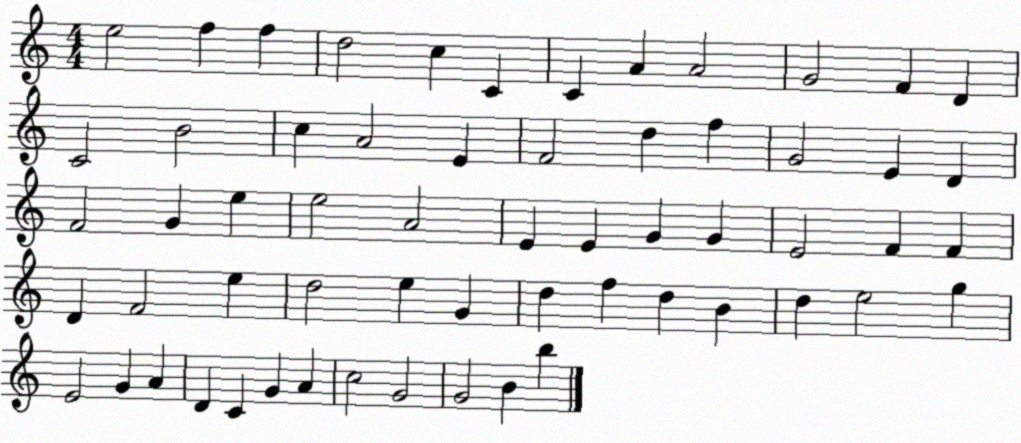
X:1
T:
M:4/4
L:1/8
K:C
e4 f2 f2 | d4 c2 C2 | C2 A2 A4 | G4 F2 D2 |
C4 B4 | c2 A4 E2 | F4 d2 f2 | G4 E2 D2 |
F4 G2 e2 | e4 A4 | E2 E2 G2 G2 | E4 F2 F2 |
D2 F4 e2 | d4 e2 G2 | d2 f2 d2 B2 | d2 e4 g2 |
E4 G2 A2 | D2 C2 G2 A2 | c4 G4 | G4 B2 b2 |]